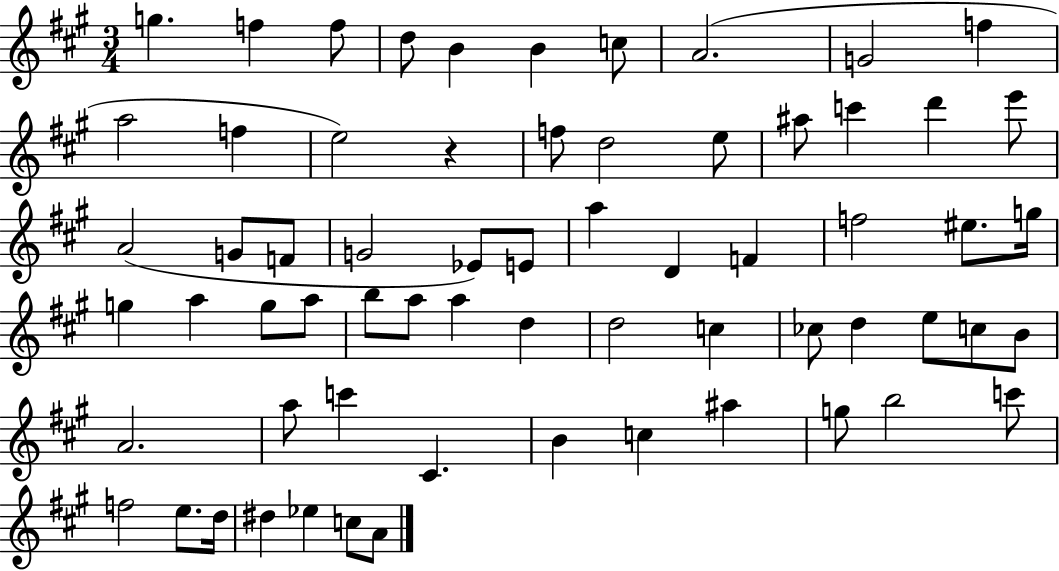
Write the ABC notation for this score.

X:1
T:
M:3/4
L:1/8
K:A
=g3 =f2 =f | d B2 B2 =c | (A6 | =G4 =f2 |
a4 =f2 | e4) z2 | =f d4 e | ^a =c'2 d'2 e' |
(A4 =G =F | =G4 _E) =E | a2 D2 =F2 | =f4 ^e3/2 =g/2 |
=g2 a2 =g a | b a a2 d2 | d4 =c2 | _c d2 e =c B |
A6 | a =c'2 ^C3 | B2 =c2 ^a2 | =g b4 =c' |
=f4 e3/2 d/2 | ^d2 _e2 =c A |]